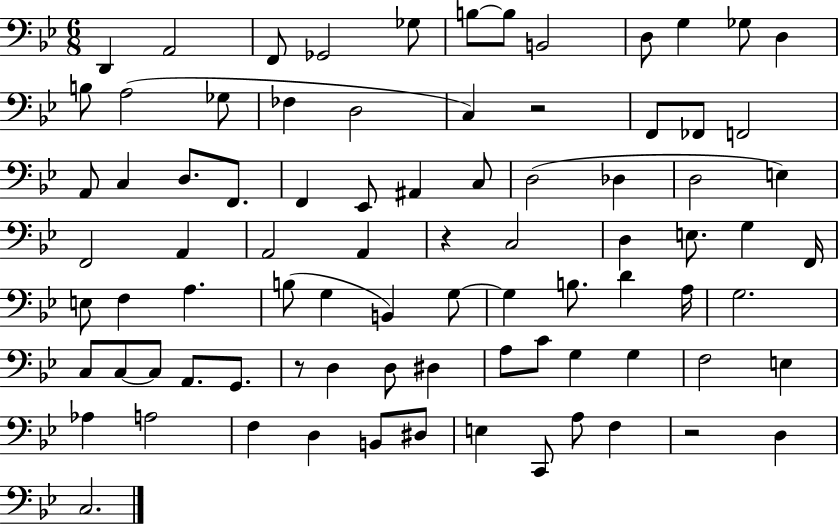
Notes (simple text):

D2/q A2/h F2/e Gb2/h Gb3/e B3/e B3/e B2/h D3/e G3/q Gb3/e D3/q B3/e A3/h Gb3/e Fb3/q D3/h C3/q R/h F2/e Fb2/e F2/h A2/e C3/q D3/e. F2/e. F2/q Eb2/e A#2/q C3/e D3/h Db3/q D3/h E3/q F2/h A2/q A2/h A2/q R/q C3/h D3/q E3/e. G3/q F2/s E3/e F3/q A3/q. B3/e G3/q B2/q G3/e G3/q B3/e. D4/q A3/s G3/h. C3/e C3/e C3/e A2/e. G2/e. R/e D3/q D3/e D#3/q A3/e C4/e G3/q G3/q F3/h E3/q Ab3/q A3/h F3/q D3/q B2/e D#3/e E3/q C2/e A3/e F3/q R/h D3/q C3/h.